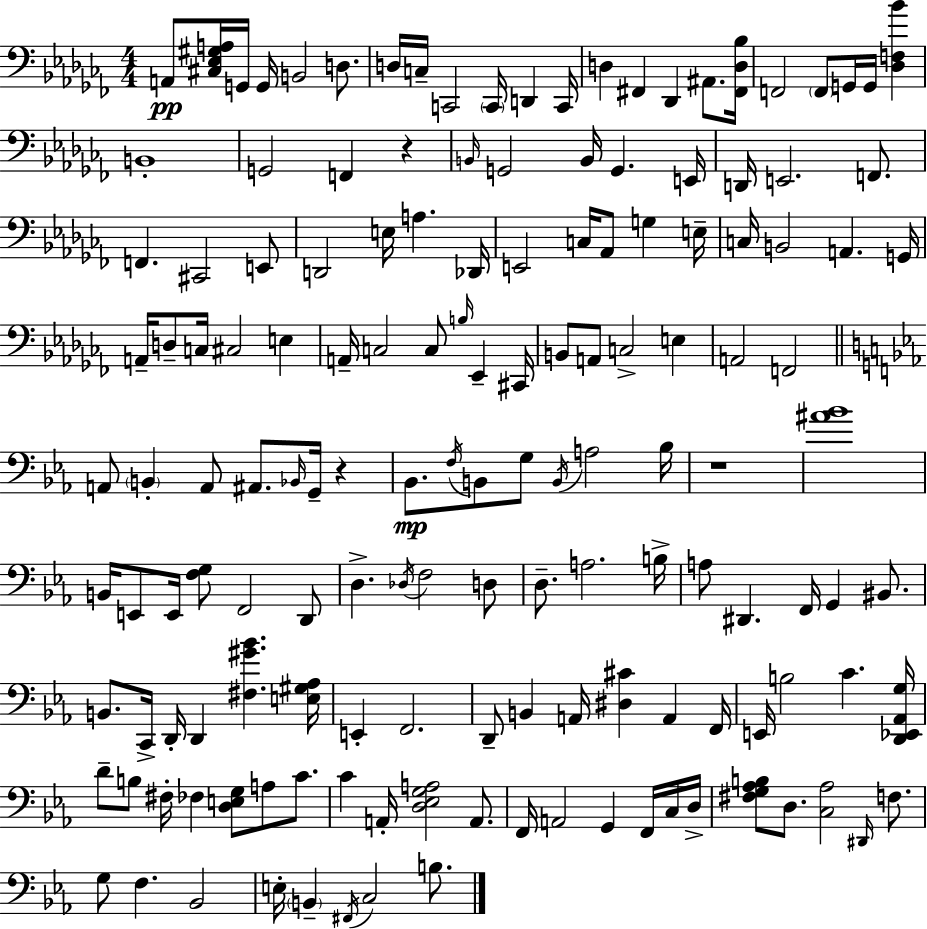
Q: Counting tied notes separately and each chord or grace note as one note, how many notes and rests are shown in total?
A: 149